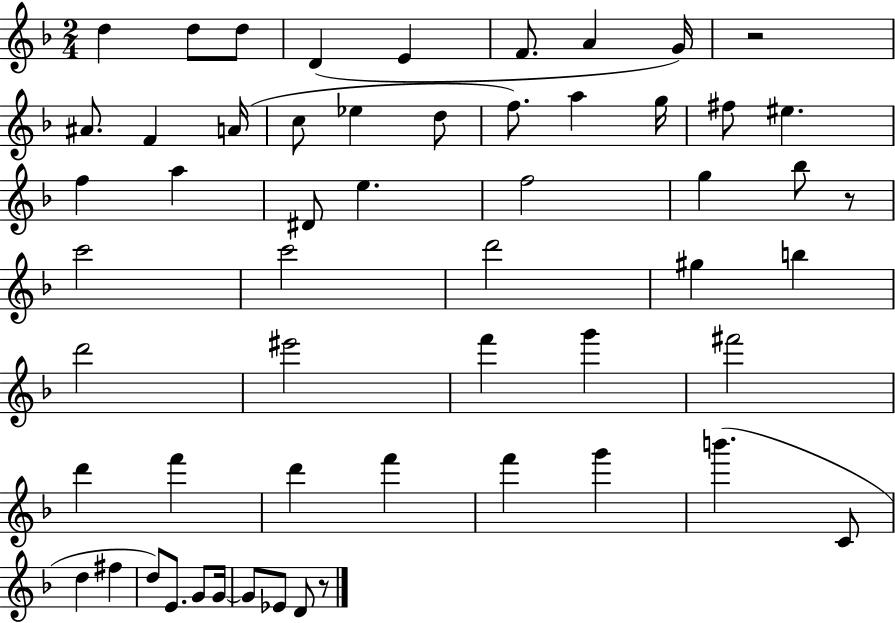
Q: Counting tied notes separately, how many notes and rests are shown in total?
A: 56